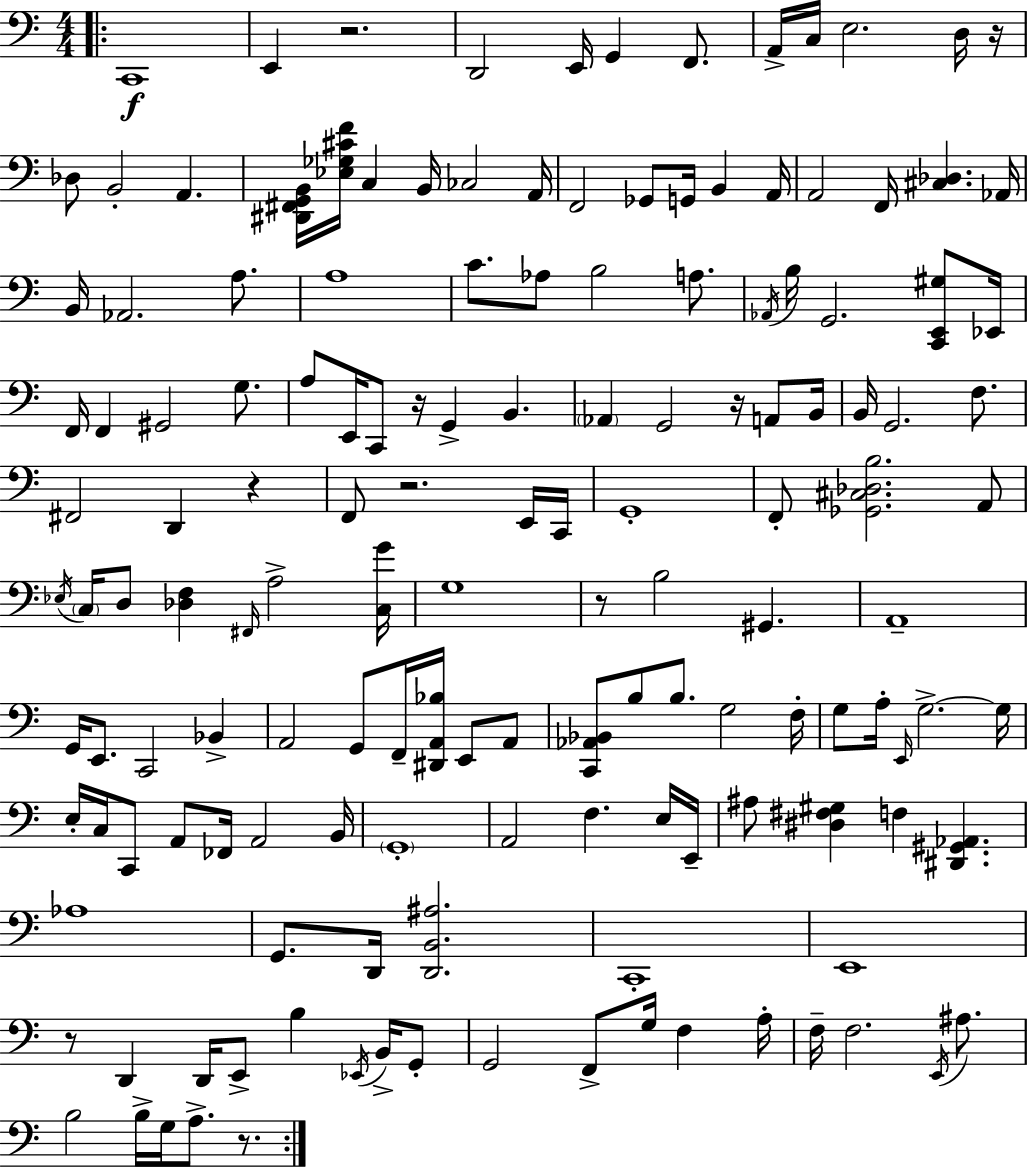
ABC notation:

X:1
T:
M:4/4
L:1/8
K:Am clef=bass
|: !f!C,,8 | E,,2 z6 | D,,4 E,,/2 G,,2 F,,3/2 | !accent!A,,/2 C,/2 E,6 D,/2 z/2 |
_D, .B,,4 A,,3 | [^D,,^F,,G,,B,,]/2 [_E,_G,^C=F]/2 =C,2 B,,/2 _C,4 A,,/2 | F,,4 _G,, =G,,/2 B,,2 A,,/2 | A,,4 F,,/2 [^C,_D,]3 _A,,/2 |
B,,/2 _A,,6 =A,3/2 | A,8 | C3/2 _A, B,4 =A,3/2 | {/_A,,/2} B,/2 G,,6 [C,,E,,^G,] _E,,/2 |
F,,/2 F,,2 ^G,,4 =G,3/2 | A, E,,/2 C,, z/2 !accent!G,,2 B,,3 | _A,,2 G,,4 z/2 =A,, B,,/2 | B,,/2 G,,6 F,3/2 |
^F,,4 D,,2 z2 | F,, z6 E,,/2 C,,/2 | .G,,8 | .F,, [_G,,^C,_D,B,]6 A,, |
{/_E,/2} C,/2 D, [_D,F,]2 {^F,,/2} !accent!A,4 [C,G]/2 | G,8 | z B,4 ^G,,3 | !tenuto!A,,8 |
G,,/2 E,,3/2 C,,4 !accent!_B,,2 | A,,4 G,, !tenuto!F,,/2 [^D,,A,,_B,]/2 E,, A,, | [C,,_A,,_B,,] =B, =B,3/2 G,4 .F,/2 | G, .A,/2 {E,,/2} !accent!G,6- G,/2 |
.E,/2 C,/2 C,, A,, _F,,/2 A,,4 B,,/2 | .G,,8 | A,,4 F,3 E,/2 !tenuto!E,,/2 | ^A, [^D,^F,^G,]2 =F,2 [^D,,^G,,_A,,]3 |
_A,8 | G,,3/2 D,,/2 [D,,B,,^A,]6 | .C,,8 | E,,8 |
z D,,2 D,,/2 !accent!E,, B,2 {/_E,,/2} !accent!B,,/2 .G,, | G,,4 !accent!F,, G,/2 F,2 .A,/2 | !tenuto!F,/2 F,6 {/E,,/2} ^A,3/2 | B,4 !accent!B,/2 G,/2 !accent!A,3/2 z3/2 :|